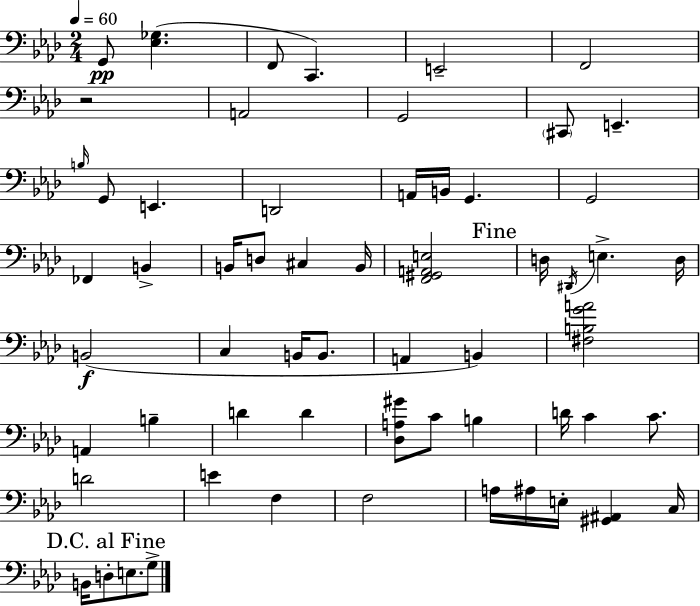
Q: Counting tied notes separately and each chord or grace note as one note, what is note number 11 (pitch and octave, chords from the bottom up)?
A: B3